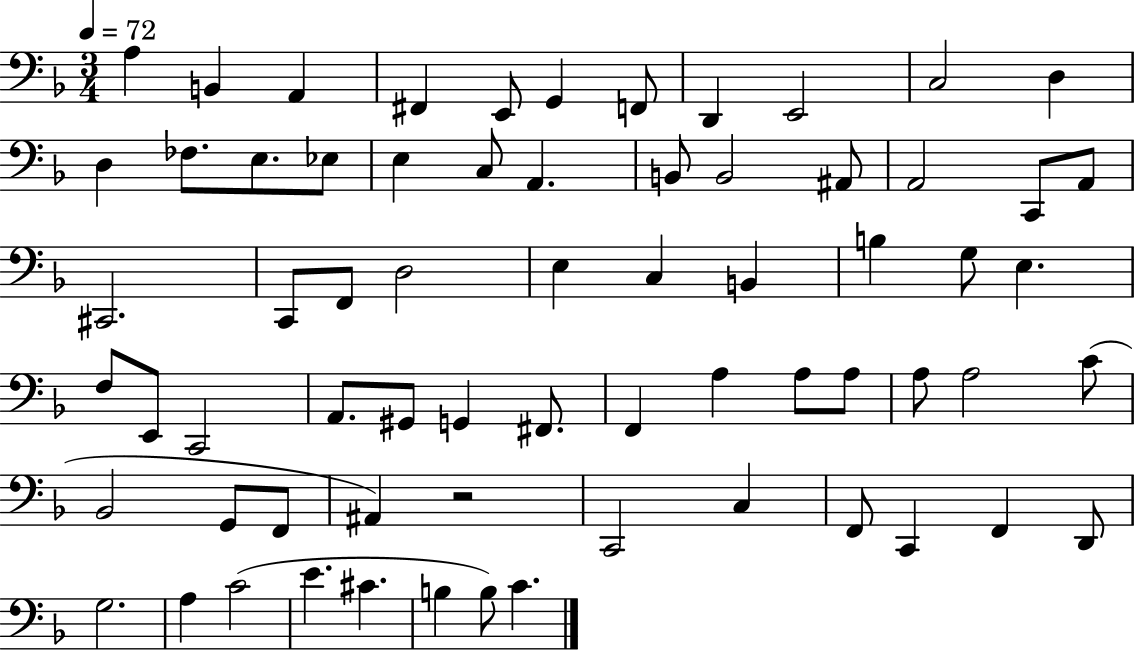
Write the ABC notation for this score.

X:1
T:
M:3/4
L:1/8
Q:1/4=72
K:F clef=bass
A,2 =B,,2 A,,2 | ^F,,2 E,, G,,2 =F,, | D,,2 E,,4 | C,4 D,2 |
D,2 _F,3/2 E,3/2 _E, | E,2 C, A,,3 | =B,, =B,,4 ^A,, | A,,4 C,, A,, |
^C,,6 | C,, F,, D,4 | E,2 C,2 =B,,2 | =B,2 G, E,3 |
F, E,, C,,4 | A,,3/2 ^G,, =G,,2 ^F,,3/2 | F,,2 A,2 A, A, | A, A,4 (C |
B,,4 G,, F,, | ^A,,2) z4 | C,,4 C,2 | F,, C,,2 F,,2 D,, |
G,6 | A,2 (C4 | E3 ^C3 | =B,2 =B,) C3 |]